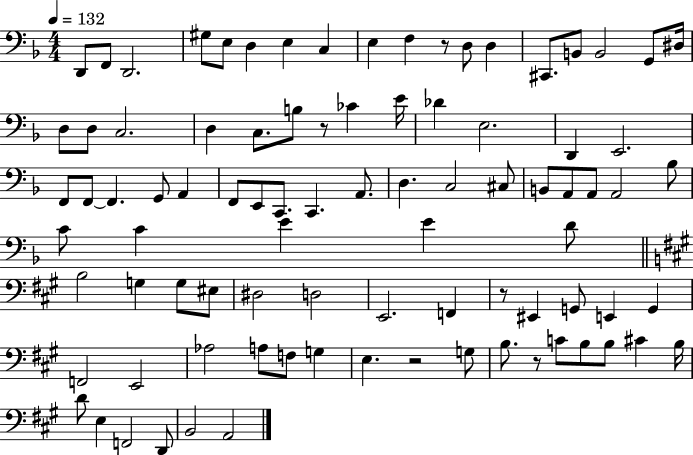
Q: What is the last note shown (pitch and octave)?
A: A2